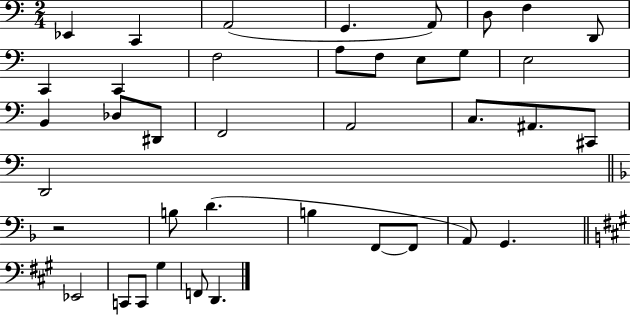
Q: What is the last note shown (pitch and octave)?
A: D2